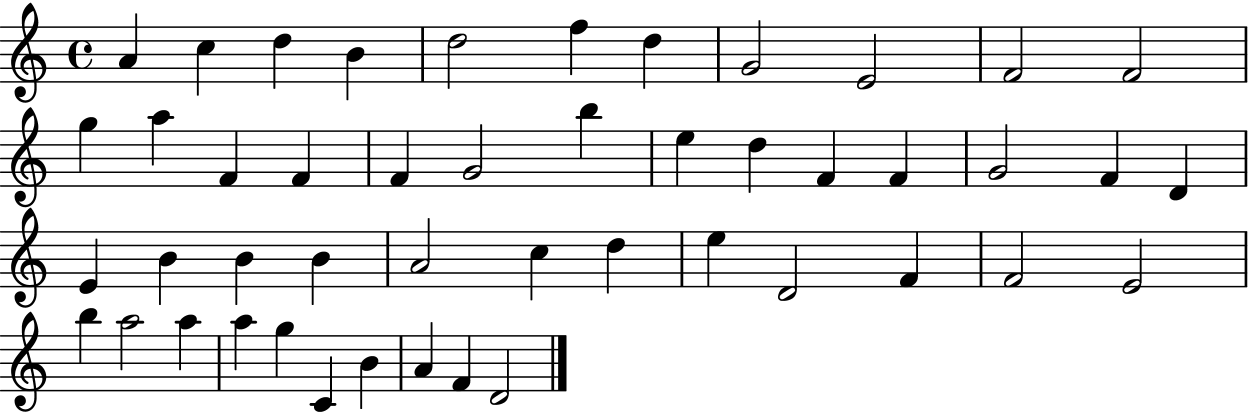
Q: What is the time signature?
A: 4/4